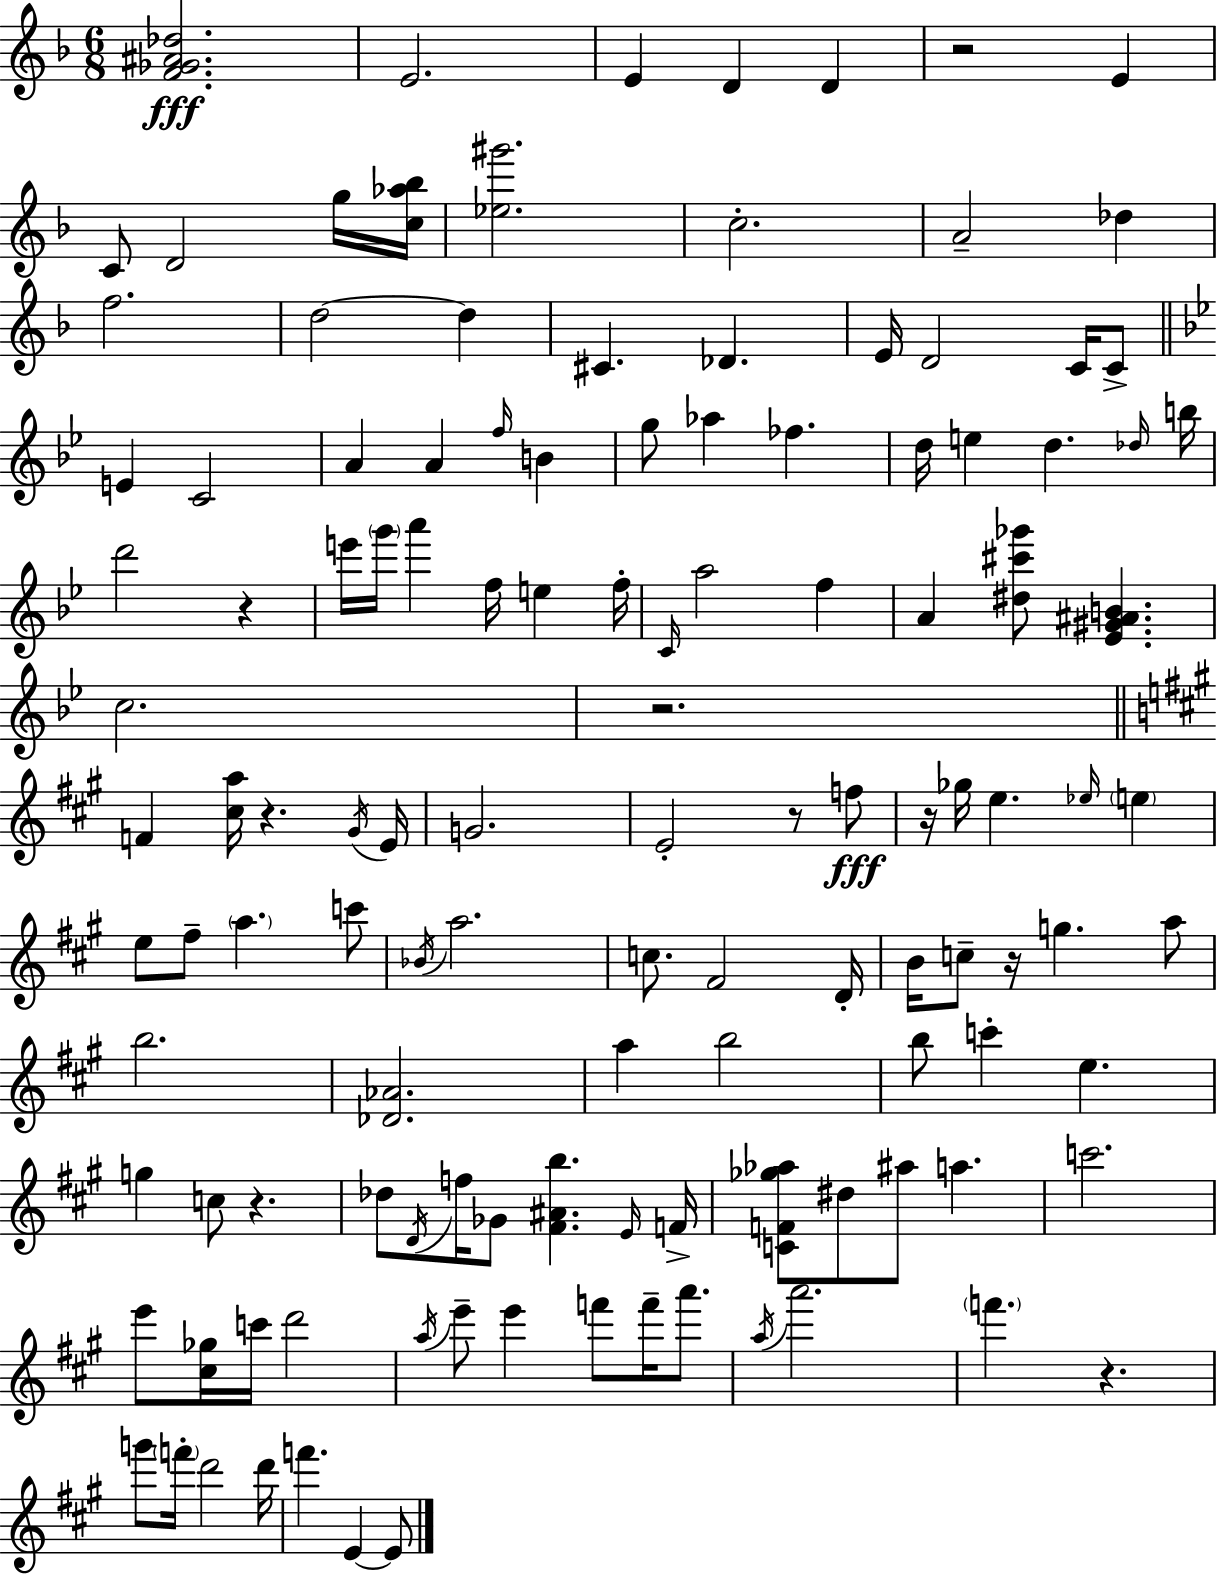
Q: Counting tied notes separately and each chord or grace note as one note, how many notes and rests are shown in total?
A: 125